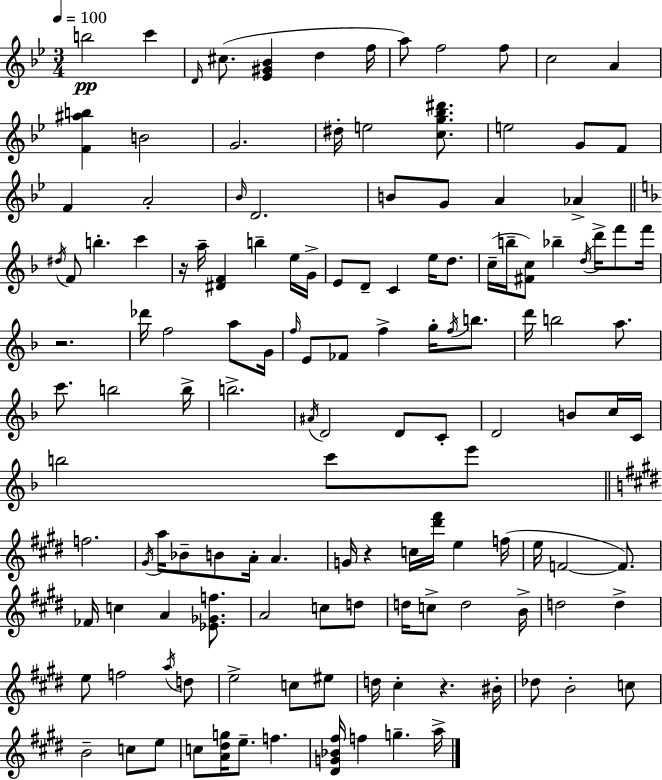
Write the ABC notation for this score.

X:1
T:
M:3/4
L:1/8
Q:1/4=100
K:Gm
!pp!=b4 c'2 | {D/2} (^c3/2 [E^GB]2 d2 f/2 | a) f4 f | c4 A2 |
[F^a=b]2 =B4 | G6 | .^d/2 =e4 [cgb^d']3/2 | =e4 G F |
F2 .A4 | {B/2} D6 | =B G A2 !accent!_A2 ||
K:F
{/^d/2} F .=b3 c'2 | z/2 !tenuto!a/2 [^DF]2 !tenuto!=b2 e/2 !accent!G/2 | E !tenuto!D C2 e/2 d3/2 | (!tenuto!c/2 !tenuto!=b/2 [^Fc]) !tenuto!_b2 {/d/2} !accent!d'/2 =f' =f'/2 |
z6 | _d'/2 f4 a G/2 | {f/2} E _F !accent!=f2 .g/2 {/=f/2} =b3/2 | d'/2 =b4 a3/2 |
c'3/2 =b4 !accent!=b/2 | !accent!=b6 | {/^A/2} D4 D .C | D4 =B c/2 C/2 |
=b4 c' e' ||
K:E
=f6 | {/G/2} a/2 !tenuto!_B =B .A/2 A3 | =G/2 z2 =c/2 [d'f']/2 e2 (=f/2 | e/2 =F4- =F3/2) |
_F/2 =c2 A2 [_E_G=f]3/2 | A4 =c =d | =d/2 !accent!=c =d4 !accent!B/2 | =d4 !accent!=d2 |
e =f4 {/a/2} =d | !accent!e4 =c ^e | =d/2 .c2 z3 .^B/2 | _d .B4 =c |
!tenuto!B4 =c e | =c [Ad=g]/2 !tenuto!e3/2 =f3 | [D=G_Bf]/2 =f2 !tenuto!=g3 !accent!a/2 |]